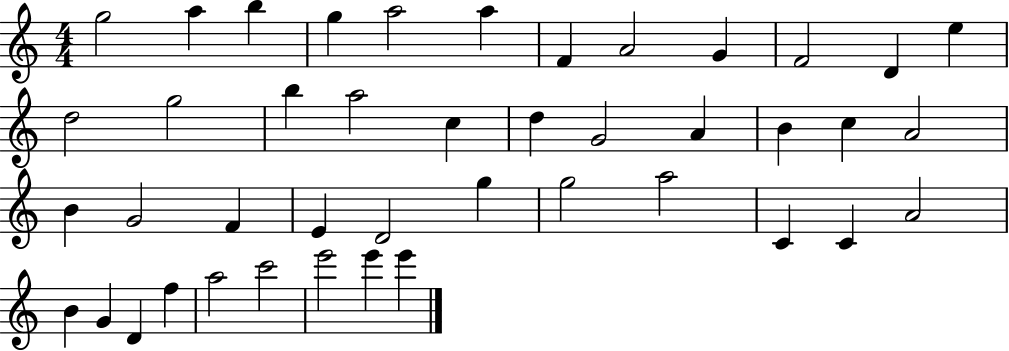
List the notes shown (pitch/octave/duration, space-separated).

G5/h A5/q B5/q G5/q A5/h A5/q F4/q A4/h G4/q F4/h D4/q E5/q D5/h G5/h B5/q A5/h C5/q D5/q G4/h A4/q B4/q C5/q A4/h B4/q G4/h F4/q E4/q D4/h G5/q G5/h A5/h C4/q C4/q A4/h B4/q G4/q D4/q F5/q A5/h C6/h E6/h E6/q E6/q